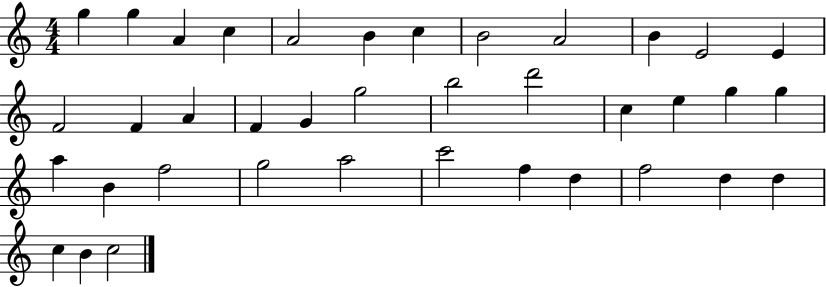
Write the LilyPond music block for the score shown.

{
  \clef treble
  \numericTimeSignature
  \time 4/4
  \key c \major
  g''4 g''4 a'4 c''4 | a'2 b'4 c''4 | b'2 a'2 | b'4 e'2 e'4 | \break f'2 f'4 a'4 | f'4 g'4 g''2 | b''2 d'''2 | c''4 e''4 g''4 g''4 | \break a''4 b'4 f''2 | g''2 a''2 | c'''2 f''4 d''4 | f''2 d''4 d''4 | \break c''4 b'4 c''2 | \bar "|."
}